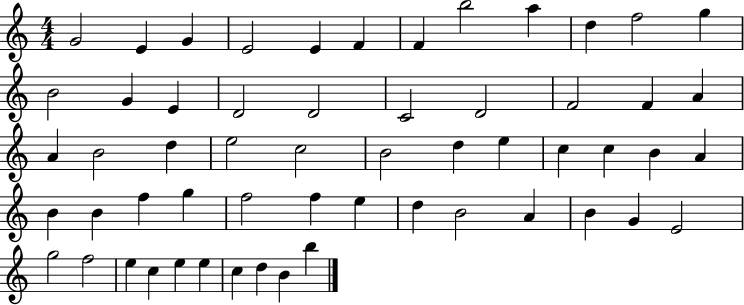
{
  \clef treble
  \numericTimeSignature
  \time 4/4
  \key c \major
  g'2 e'4 g'4 | e'2 e'4 f'4 | f'4 b''2 a''4 | d''4 f''2 g''4 | \break b'2 g'4 e'4 | d'2 d'2 | c'2 d'2 | f'2 f'4 a'4 | \break a'4 b'2 d''4 | e''2 c''2 | b'2 d''4 e''4 | c''4 c''4 b'4 a'4 | \break b'4 b'4 f''4 g''4 | f''2 f''4 e''4 | d''4 b'2 a'4 | b'4 g'4 e'2 | \break g''2 f''2 | e''4 c''4 e''4 e''4 | c''4 d''4 b'4 b''4 | \bar "|."
}